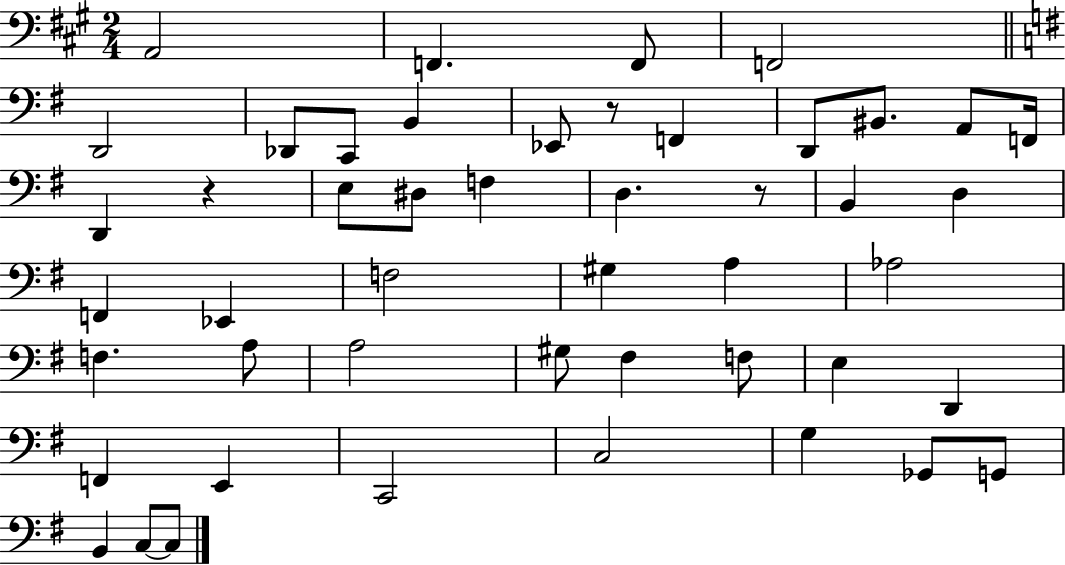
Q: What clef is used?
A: bass